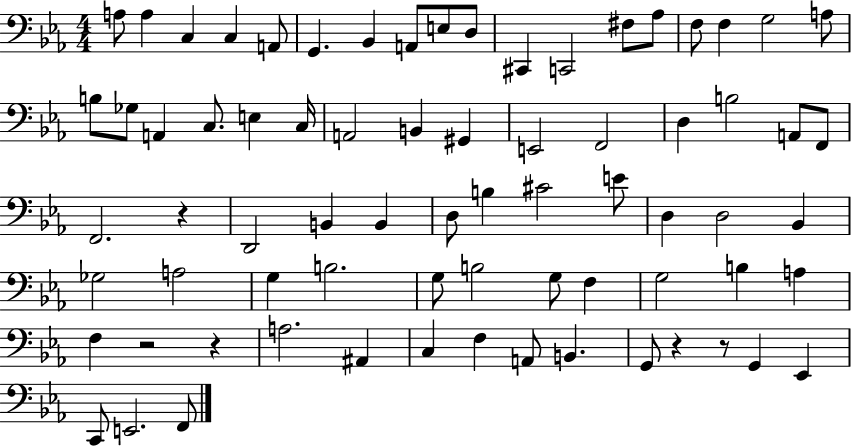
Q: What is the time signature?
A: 4/4